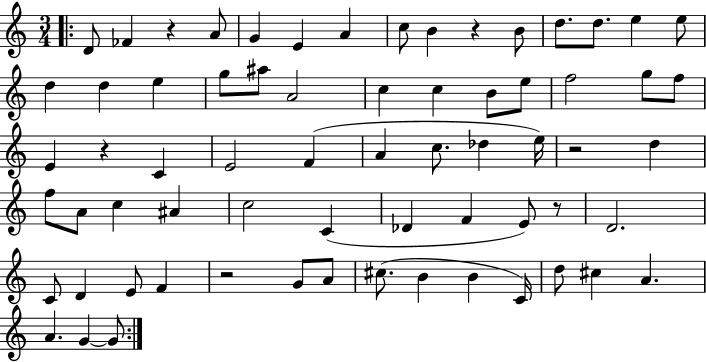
{
  \clef treble
  \numericTimeSignature
  \time 3/4
  \key c \major
  \repeat volta 2 { \bar ".|:" d'8 fes'4 r4 a'8 | g'4 e'4 a'4 | c''8 b'4 r4 b'8 | d''8. d''8. e''4 e''8 | \break d''4 d''4 e''4 | g''8 ais''8 a'2 | c''4 c''4 b'8 e''8 | f''2 g''8 f''8 | \break e'4 r4 c'4 | e'2 f'4( | a'4 c''8. des''4 e''16) | r2 d''4 | \break f''8 a'8 c''4 ais'4 | c''2 c'4( | des'4 f'4 e'8) r8 | d'2. | \break c'8 d'4 e'8 f'4 | r2 g'8 a'8 | cis''8.( b'4 b'4 c'16) | d''8 cis''4 a'4. | \break a'4. g'4~ g'8 | }
}